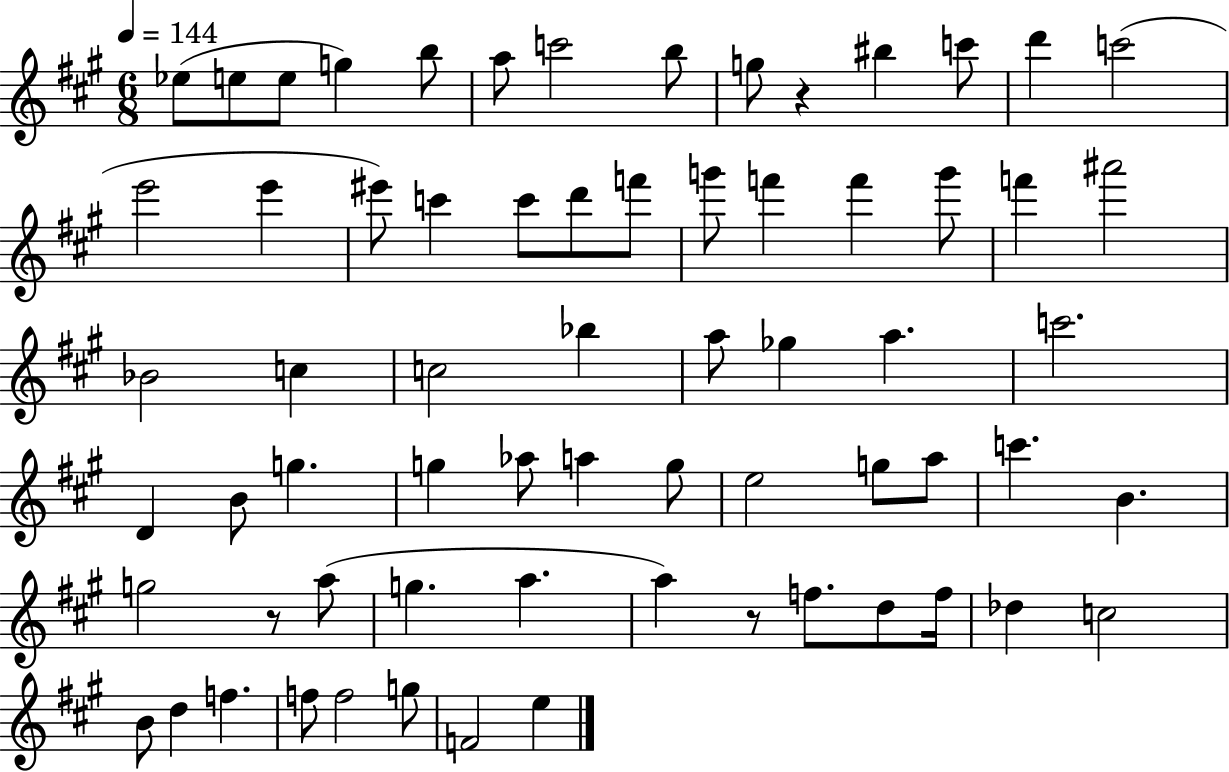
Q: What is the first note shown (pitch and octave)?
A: Eb5